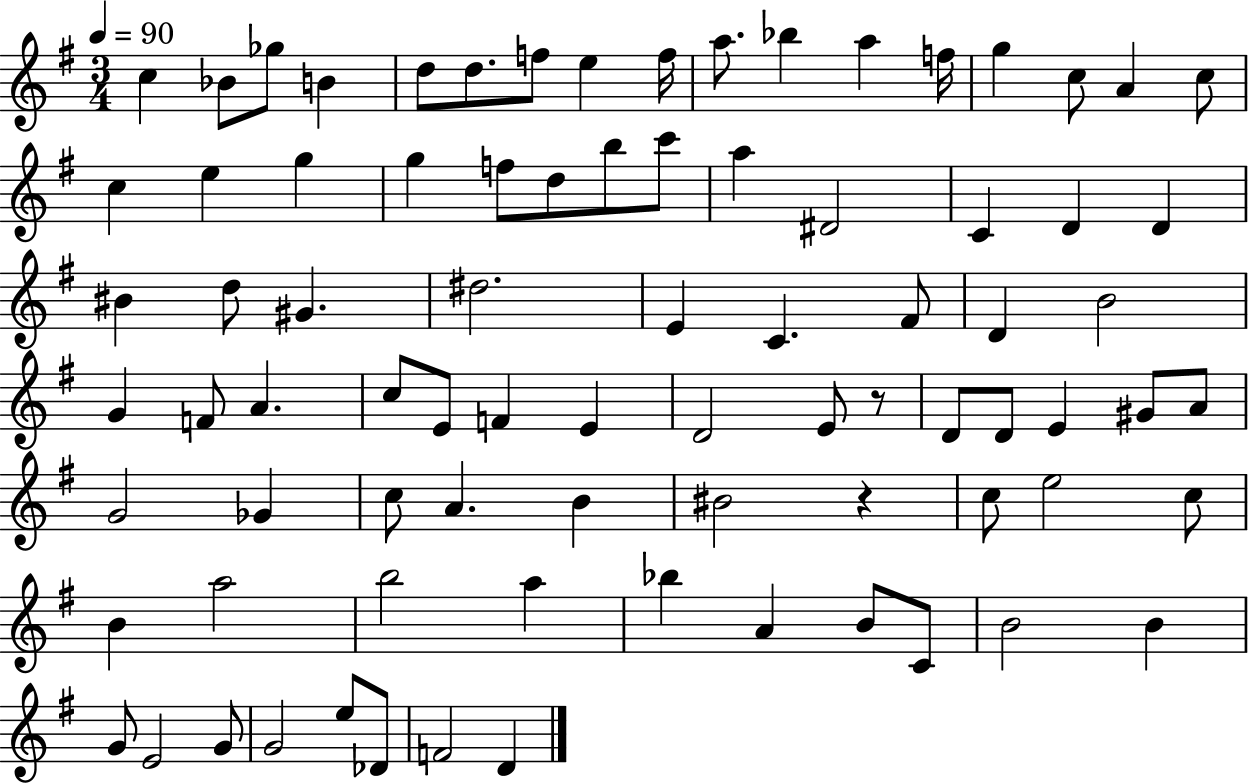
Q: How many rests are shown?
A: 2